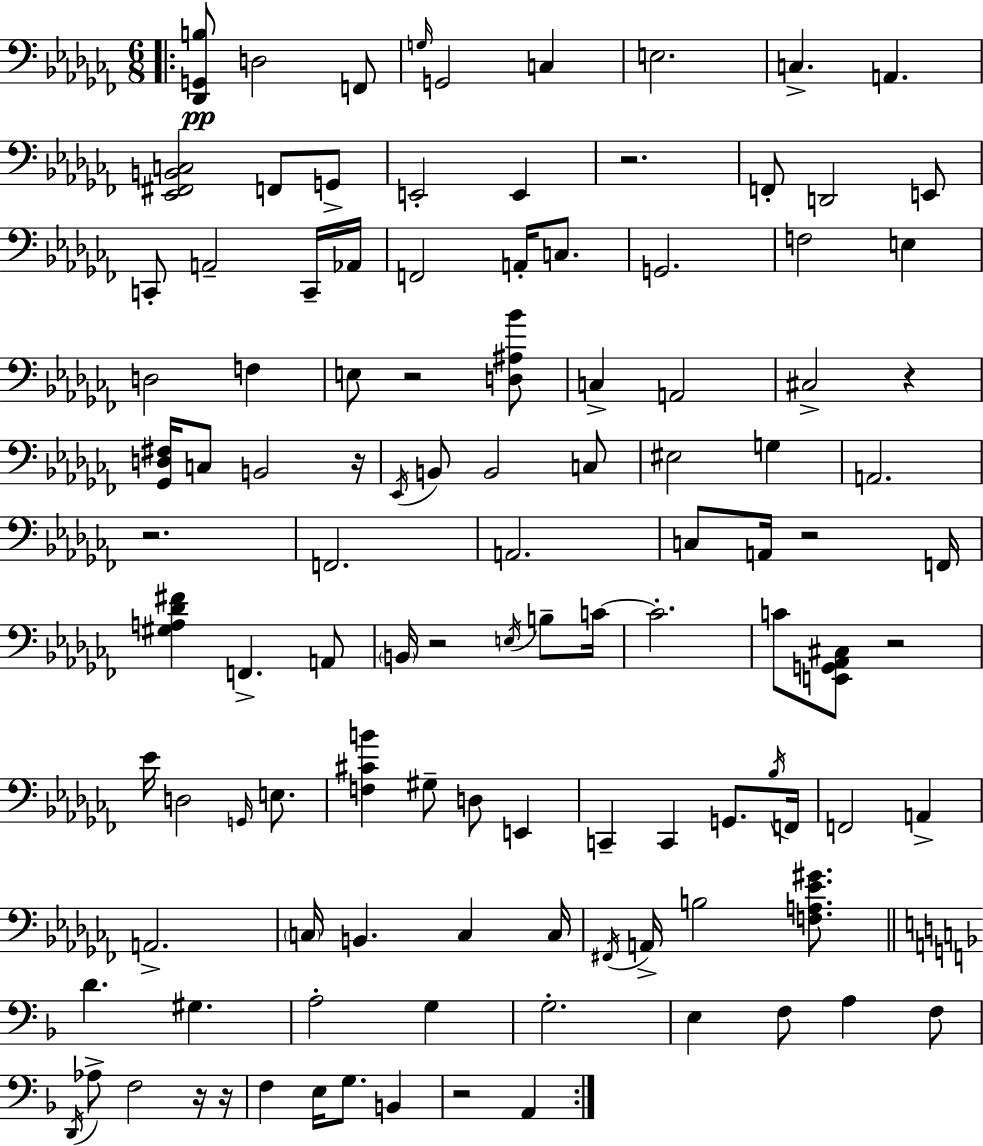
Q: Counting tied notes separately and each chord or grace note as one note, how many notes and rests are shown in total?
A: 111